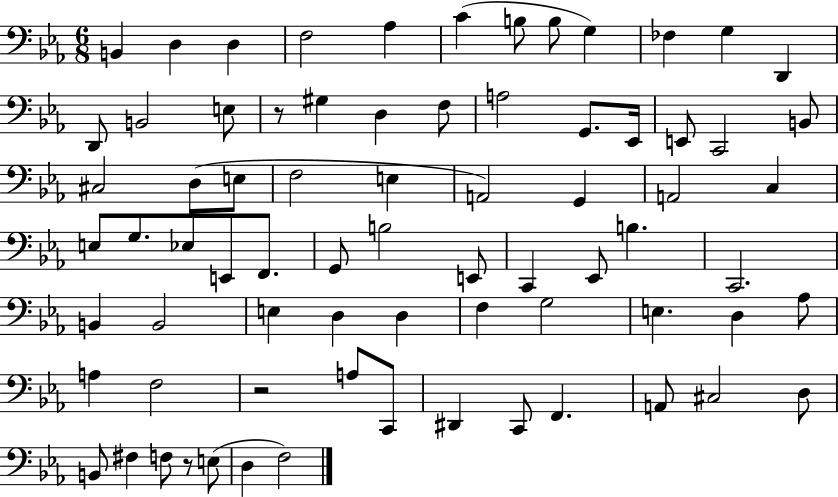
{
  \clef bass
  \numericTimeSignature
  \time 6/8
  \key ees \major
  b,4 d4 d4 | f2 aes4 | c'4( b8 b8 g4) | fes4 g4 d,4 | \break d,8 b,2 e8 | r8 gis4 d4 f8 | a2 g,8. ees,16 | e,8 c,2 b,8 | \break cis2 d8( e8 | f2 e4 | a,2) g,4 | a,2 c4 | \break e8 g8. ees8 e,8 f,8. | g,8 b2 e,8 | c,4 ees,8 b4. | c,2. | \break b,4 b,2 | e4 d4 d4 | f4 g2 | e4. d4 aes8 | \break a4 f2 | r2 a8 c,8 | dis,4 c,8 f,4. | a,8 cis2 d8 | \break b,8 fis4 f8 r8 e8( | d4 f2) | \bar "|."
}